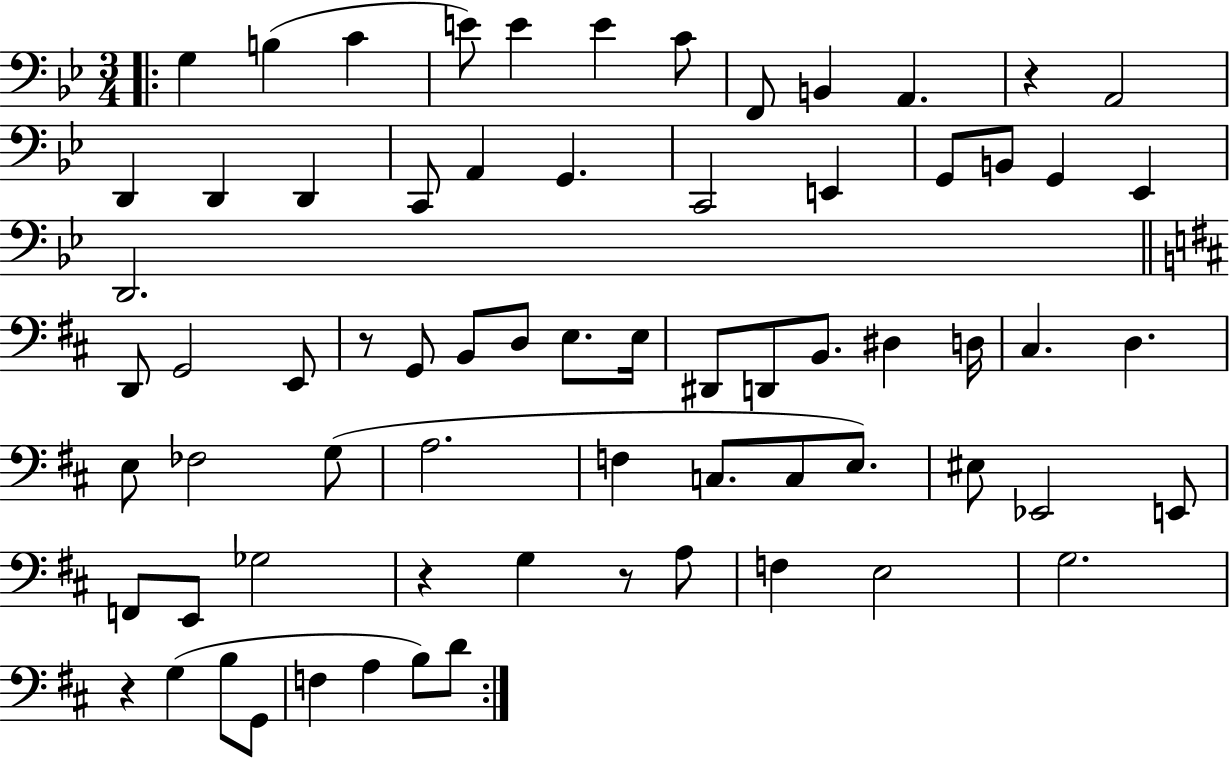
G3/q B3/q C4/q E4/e E4/q E4/q C4/e F2/e B2/q A2/q. R/q A2/h D2/q D2/q D2/q C2/e A2/q G2/q. C2/h E2/q G2/e B2/e G2/q Eb2/q D2/h. D2/e G2/h E2/e R/e G2/e B2/e D3/e E3/e. E3/s D#2/e D2/e B2/e. D#3/q D3/s C#3/q. D3/q. E3/e Fb3/h G3/e A3/h. F3/q C3/e. C3/e E3/e. E#3/e Eb2/h E2/e F2/e E2/e Gb3/h R/q G3/q R/e A3/e F3/q E3/h G3/h. R/q G3/q B3/e G2/e F3/q A3/q B3/e D4/e